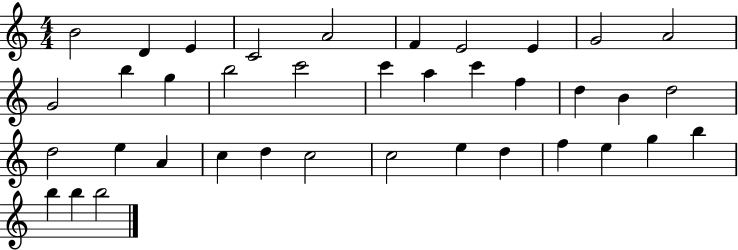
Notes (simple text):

B4/h D4/q E4/q C4/h A4/h F4/q E4/h E4/q G4/h A4/h G4/h B5/q G5/q B5/h C6/h C6/q A5/q C6/q F5/q D5/q B4/q D5/h D5/h E5/q A4/q C5/q D5/q C5/h C5/h E5/q D5/q F5/q E5/q G5/q B5/q B5/q B5/q B5/h